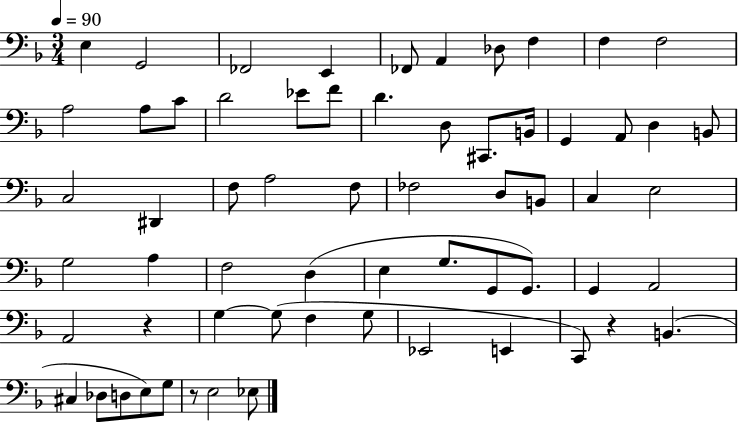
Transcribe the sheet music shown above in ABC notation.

X:1
T:
M:3/4
L:1/8
Q:1/4=90
K:F clef=bass
E,2 G,,4 | _F,,4 E,,2 | _F,, A,,2 _D, =F,2 | F,2 F,4 |
A,4 A, C | D4 _E F | D3 D, ^C,,3/2 =B,,/2 | G,,2 A,, D,2 =B,, |
C,4 ^D,,2 | F, A,4 F, | _F,4 D, =B,, | C,2 E,4 |
G,4 A,2 | F,4 (D,2 | E,2 G,3/2 G,, G,,3/2) | G,,2 A,,4 |
A,,4 z2 | G,2- (G, F,2 G, | _E,,4 =E,,2 | C,,) z2 (=B,,3 |
^C,2 _D, =D, E,) G, | z E,4 _E, |]